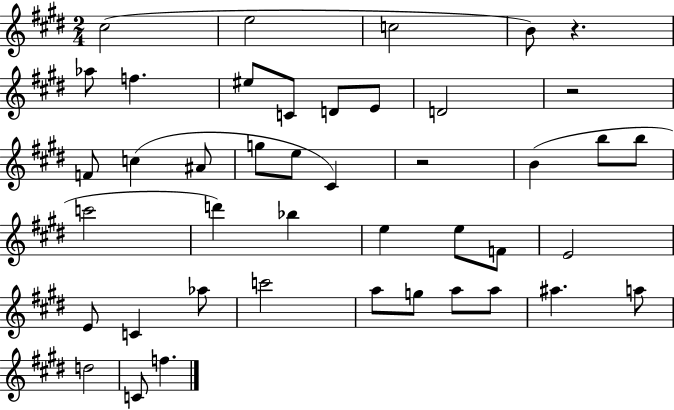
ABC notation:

X:1
T:
M:2/4
L:1/8
K:E
(c4 | e4 | =c4 | B) z3 |
_a =f3 | ^e =C =D =E | =D4 | z4 |
=F (=c2 ^A | =g e C2) | z4 | (B2 b b |
=c'4 | =d'2) _b2 | e2 e =F | E4 |
E =C2 _a | =c'4 | a =g a a | ^a3 =a |
=d4 | =C =f3 |]